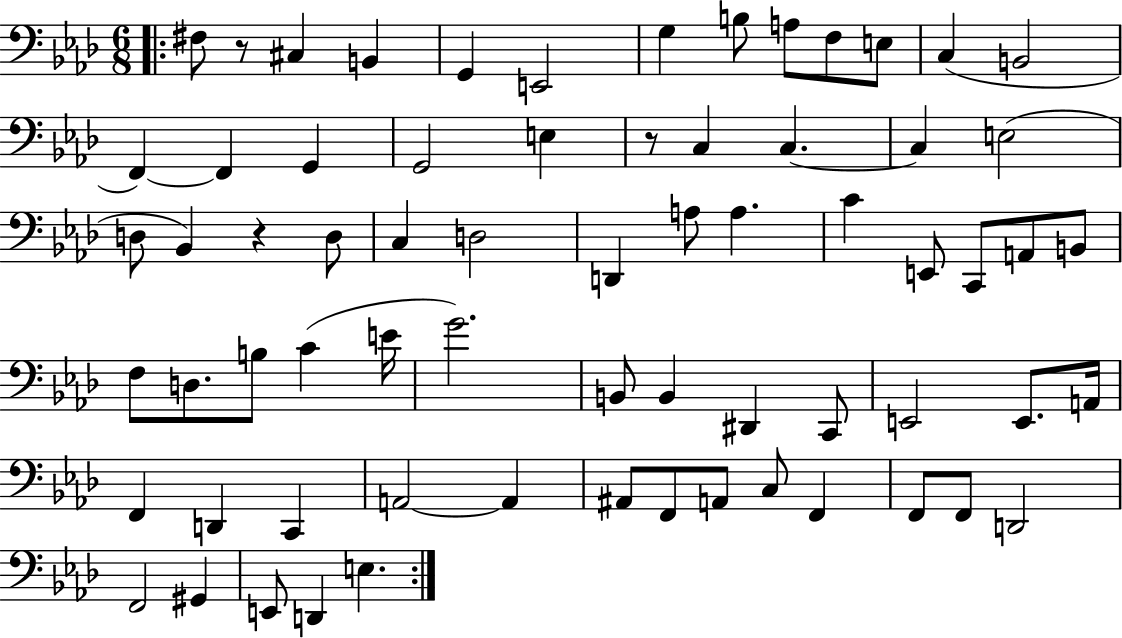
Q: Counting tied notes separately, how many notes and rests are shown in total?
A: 68